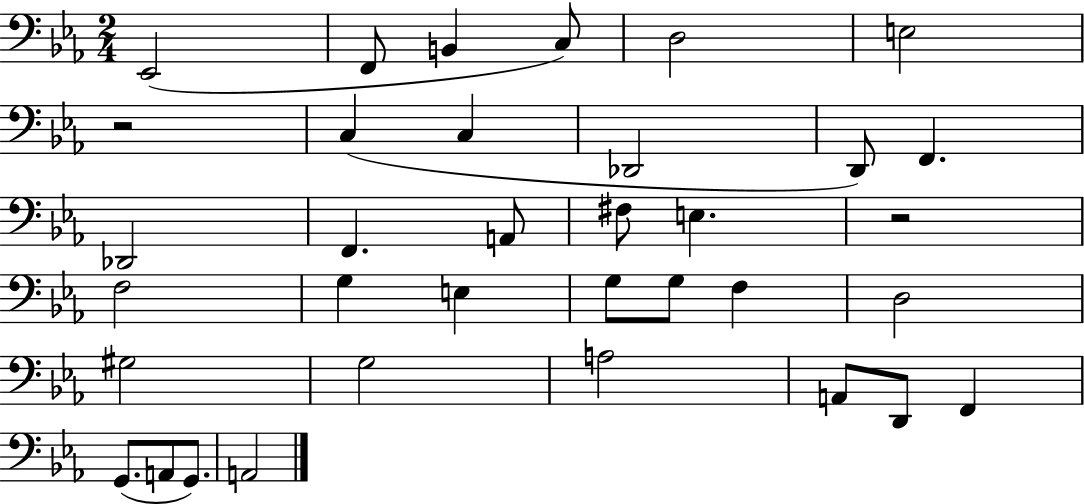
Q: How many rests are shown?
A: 2